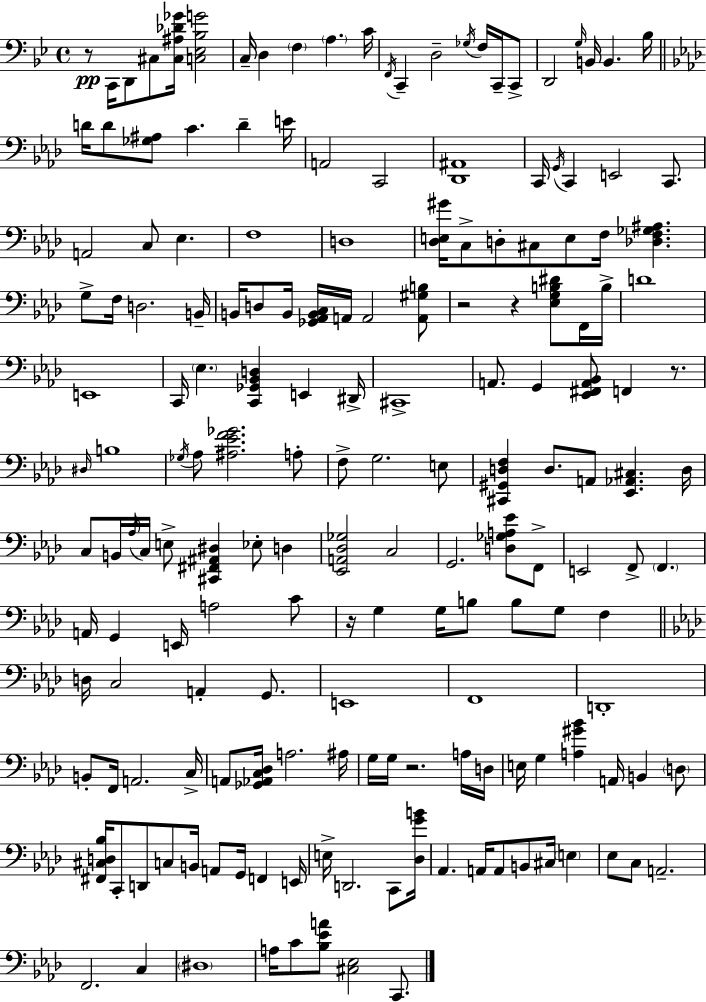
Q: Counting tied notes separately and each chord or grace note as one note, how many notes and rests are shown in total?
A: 176